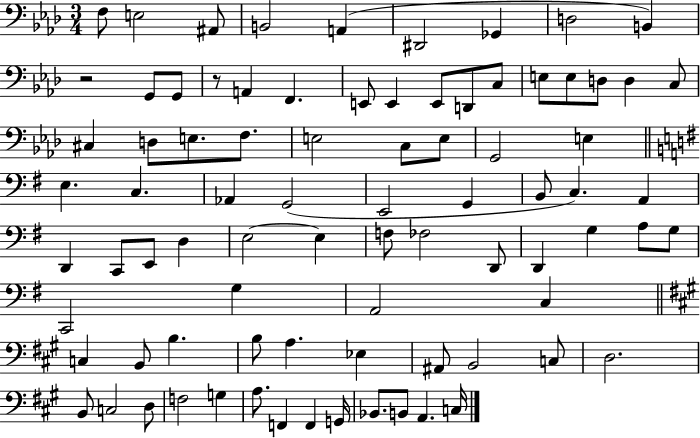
X:1
T:
M:3/4
L:1/8
K:Ab clef=bass
F, =E,4 ^A,, | =B,,4 (=A,,2 | ^D,,4 _G,,2 | =D,4 =B,,2) |
z4 G,, G,, | z =A,,2 F,,3 | =E,, =E,,2 =E,, =D,, C, | =E, =E, =D, =D,2 C, |
^C,2 =D, =E,3/2 F,3/2 | =E,4 C, =E, | G,,4 =E,2 ||
K:G clef=bass
E,3 C,3 | _A,,2 (G,,4 | E,,4 G,,2 | B,, C,3) A,,2 |
D,,2 C,, E,, D,2 | E,4- E,2 | =F, _F,4 D,, | D,,2 G,2 A, G, |
C,,4 G,2 | A,,4 C,2 ||
K:A clef=bass
=C,2 B,, B,3 | B, A,3 _E,2 | ^A,, B,,4 =C, | D,6 |
B,, =C,4 D, | =F,4 =G,2 | A,3/2 =F,,2 =F,,2 =G,,/2 | _B,,3/2 =B,, A,,3 =C,/2 |]